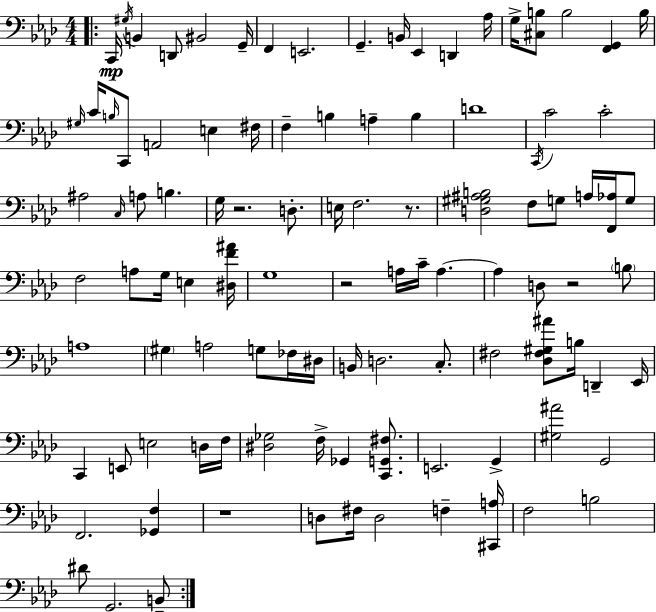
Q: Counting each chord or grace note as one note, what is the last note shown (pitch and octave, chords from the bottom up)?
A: B2